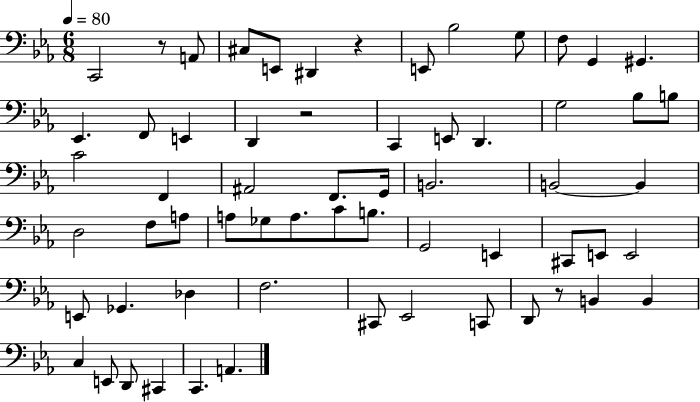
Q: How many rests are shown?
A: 4